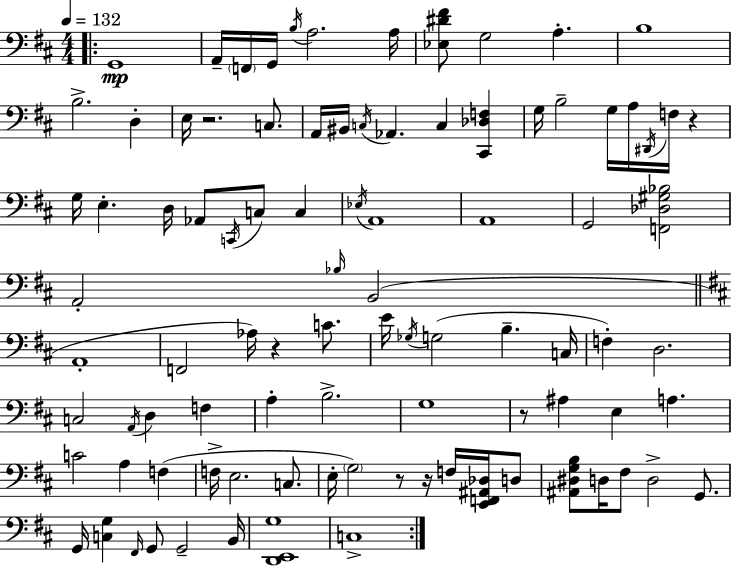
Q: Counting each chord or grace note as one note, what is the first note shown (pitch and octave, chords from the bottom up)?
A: G2